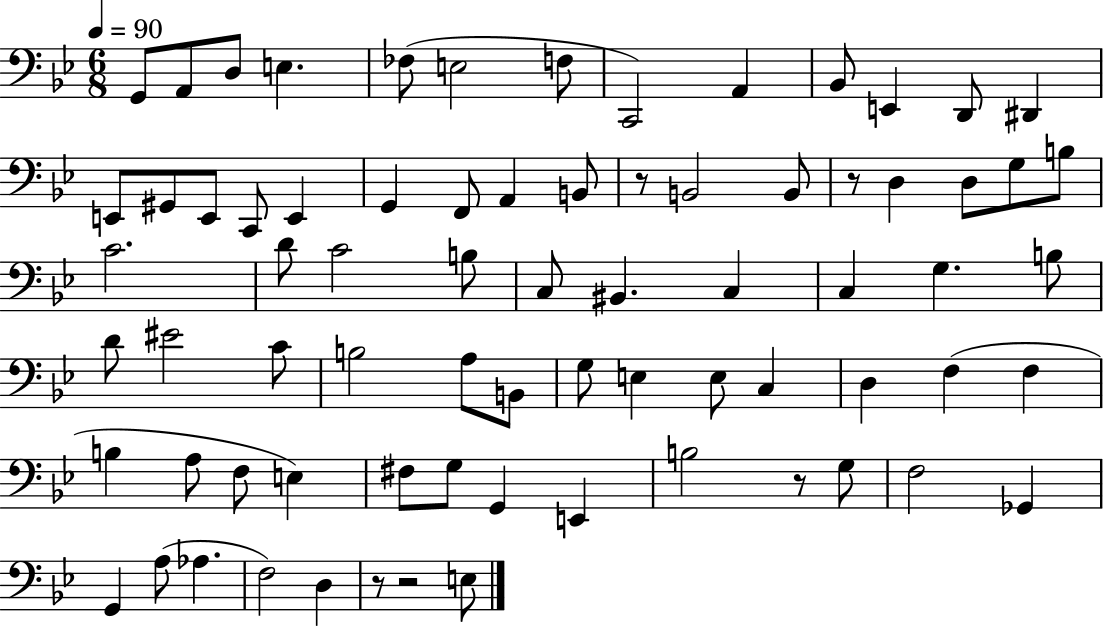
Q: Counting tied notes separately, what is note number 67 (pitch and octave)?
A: F3